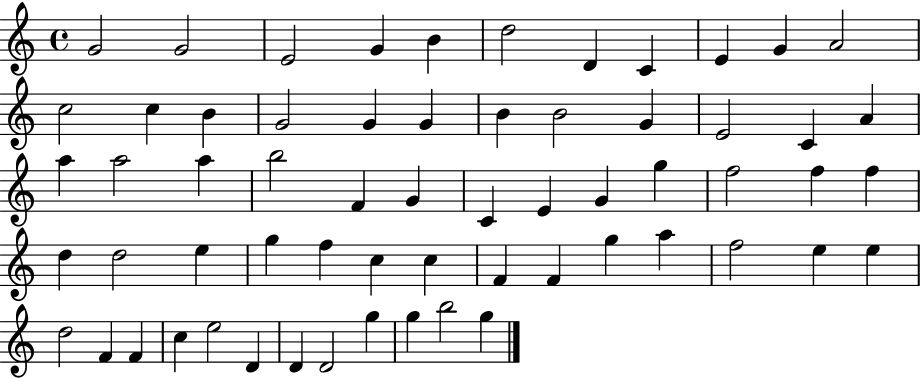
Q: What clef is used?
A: treble